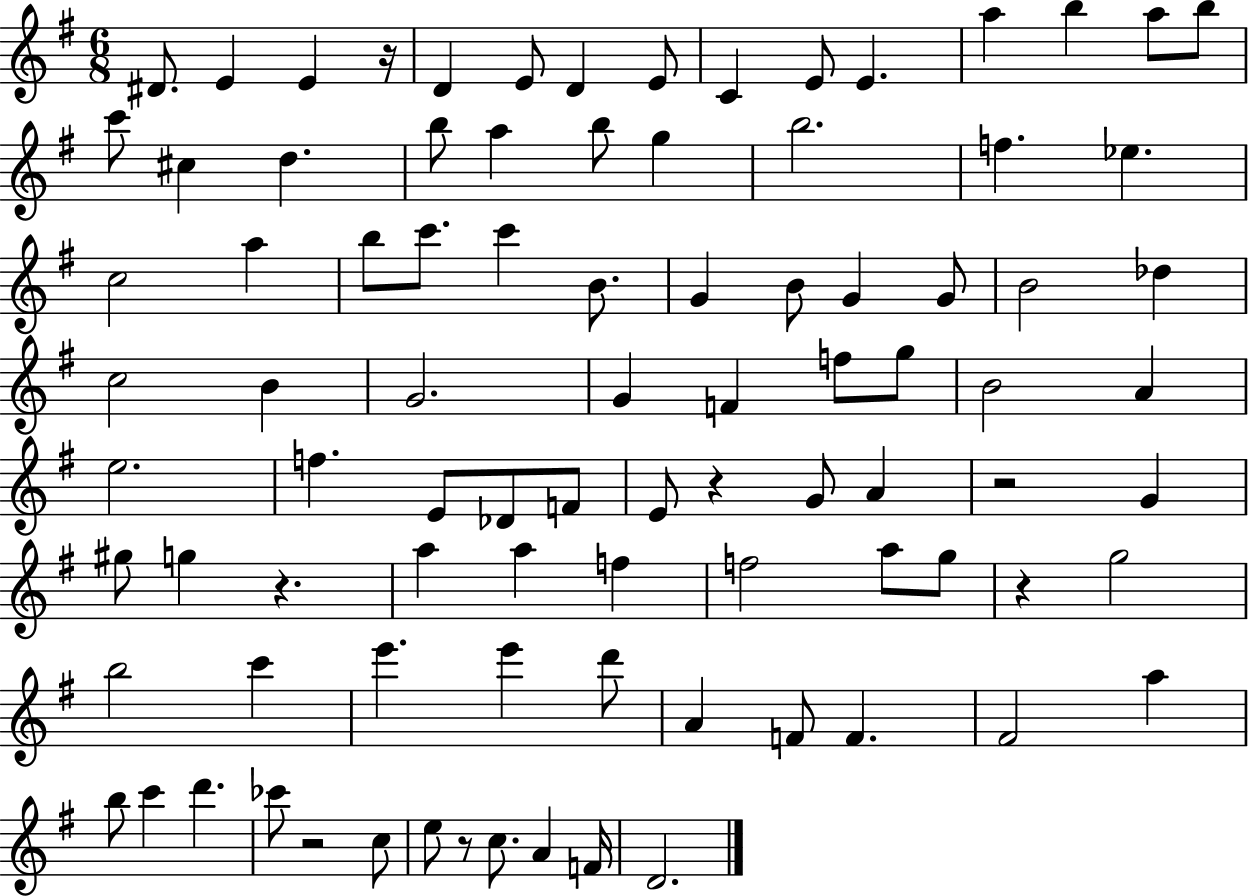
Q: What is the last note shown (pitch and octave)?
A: D4